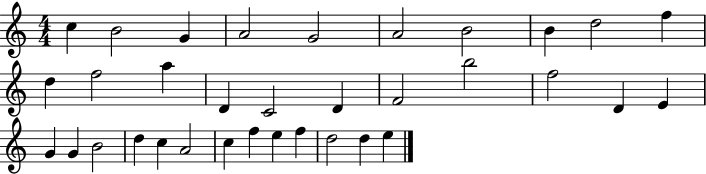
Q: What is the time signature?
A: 4/4